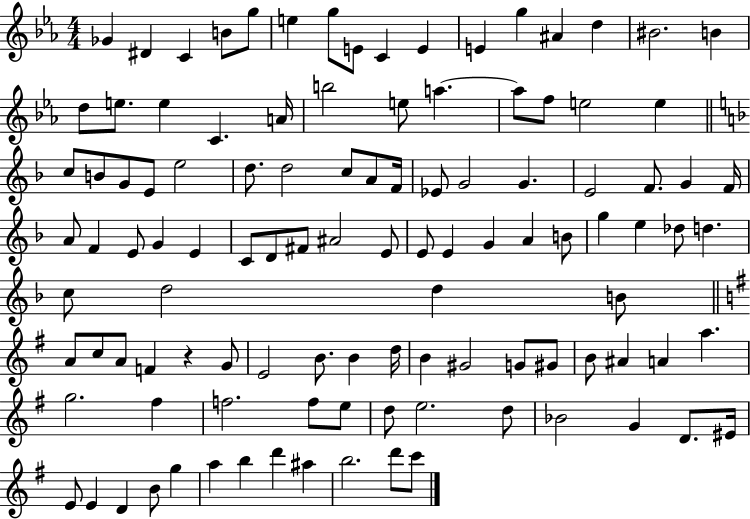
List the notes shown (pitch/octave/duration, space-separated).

Gb4/q D#4/q C4/q B4/e G5/e E5/q G5/e E4/e C4/q E4/q E4/q G5/q A#4/q D5/q B#4/h. B4/q D5/e E5/e. E5/q C4/q. A4/s B5/h E5/e A5/q. A5/e F5/e E5/h E5/q C5/e B4/e G4/e E4/e E5/h D5/e. D5/h C5/e A4/e F4/s Eb4/e G4/h G4/q. E4/h F4/e. G4/q F4/s A4/e F4/q E4/e G4/q E4/q C4/e D4/e F#4/e A#4/h E4/e E4/e E4/q G4/q A4/q B4/e G5/q E5/q Db5/e D5/q. C5/e D5/h D5/q B4/e A4/e C5/e A4/e F4/q R/q G4/e E4/h B4/e. B4/q D5/s B4/q G#4/h G4/e G#4/e B4/e A#4/q A4/q A5/q. G5/h. F#5/q F5/h. F5/e E5/e D5/e E5/h. D5/e Bb4/h G4/q D4/e. E#4/s E4/e E4/q D4/q B4/e G5/q A5/q B5/q D6/q A#5/q B5/h. D6/e C6/e